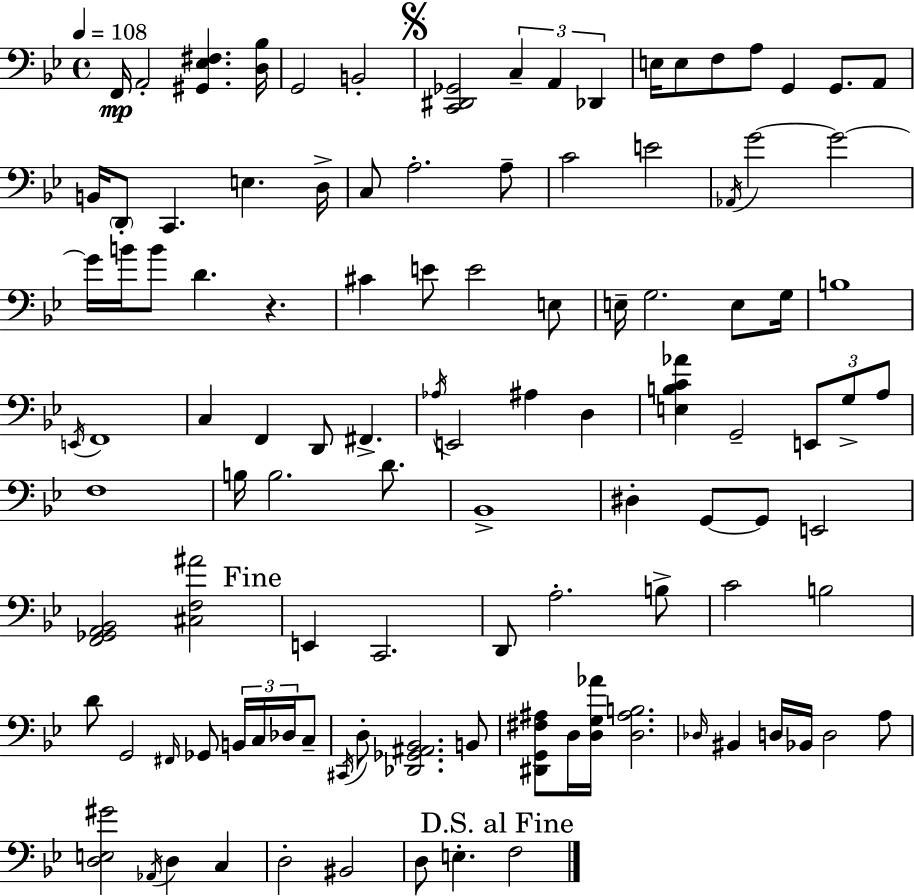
{
  \clef bass
  \time 4/4
  \defaultTimeSignature
  \key g \minor
  \tempo 4 = 108
  f,16\mp a,2-. <gis, ees fis>4. <d bes>16 | g,2 b,2-. | \mark \markup { \musicglyph "scripts.segno" } <c, dis, ges,>2 \tuplet 3/2 { c4-- a,4 des,4 } | e16 e8 f8 a8 g,4 g,8. a,8 | \break b,16 \parenthesize d,8-. c,4. e4. d16-> | c8 a2.-. a8-- | c'2 e'2 | \acciaccatura { aes,16 } g'2~ g'2~ | \break g'16 b'16 b'8 d'4. r4. | cis'4 e'8 e'2 e8 | e16-- g2. e8 g16 | b1 | \break \acciaccatura { e,16 } f,1 | c4 f,4 d,8 fis,4.-> | \acciaccatura { aes16 } e,2 ais4 d4 | <e b c' aes'>4 g,2-- \tuplet 3/2 { e,8 g8-> a8 } | \break f1 | b16 b2. d'8. | bes,1-> | dis4-. g,8~ g,8 e,2 | \break <f, ges, a, bes,>2 <cis f ais'>2 | \once \override Score.RehearsalMark.break-visibility = #begin-of-line-invisible \once \override Score.RehearsalMark.self-alignment-X = #RIGHT \mark "Fine" e,4 c,2. | d,8 a2.-. b8-> | c'2 b2 | \break d'8 g,2 \grace { fis,16 } ges,8 \tuplet 3/2 { b,16 c16 des16 } c8-- | \acciaccatura { cis,16 } d8-. <des, ges, ais, bes,>2. b,8 | <dis, g, fis ais>8 d16 <d g aes'>16 <d ais b>2. | \grace { des16 } bis,4 d16 bes,16 d2 a8 | \break <d e gis'>2 \acciaccatura { aes,16 } d4 c4 | d2-. bis,2 | d8 e4.-. f2 | \once \override Score.RehearsalMark.break-visibility = #begin-of-line-invisible \once \override Score.RehearsalMark.self-alignment-X = #RIGHT \mark "D.S. al Fine" \bar "|."
}